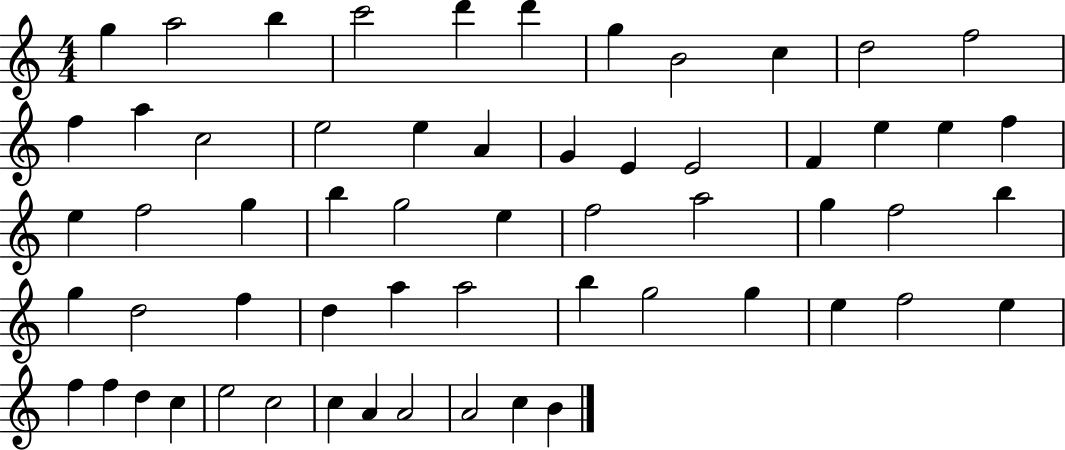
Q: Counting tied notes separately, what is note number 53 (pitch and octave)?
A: C5